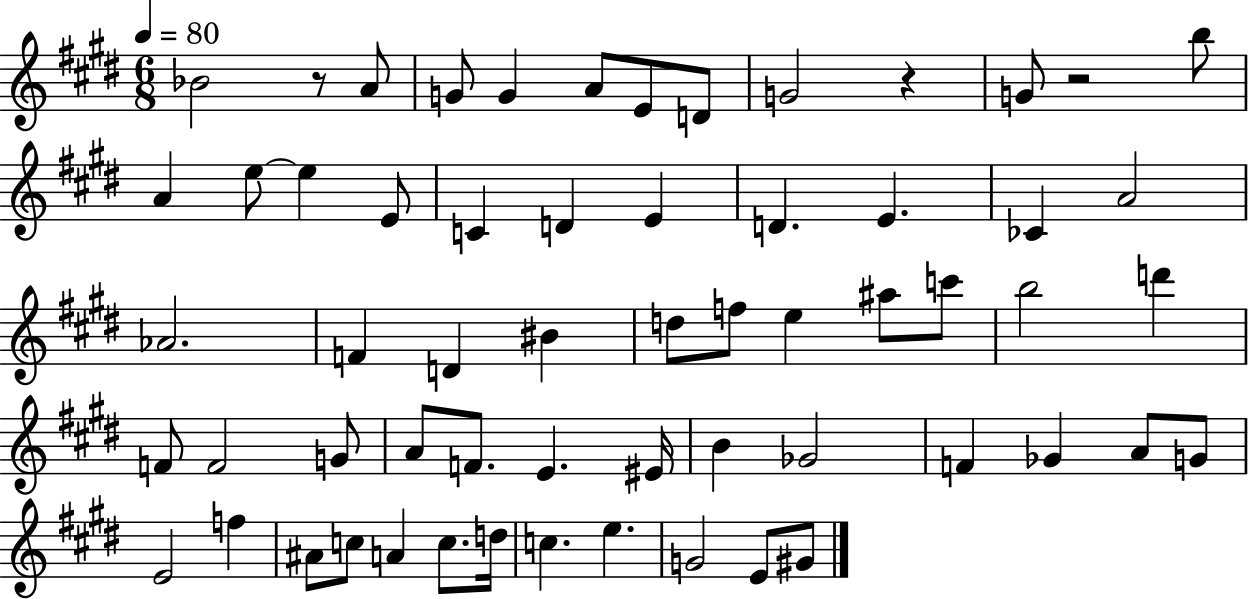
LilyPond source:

{
  \clef treble
  \numericTimeSignature
  \time 6/8
  \key e \major
  \tempo 4 = 80
  bes'2 r8 a'8 | g'8 g'4 a'8 e'8 d'8 | g'2 r4 | g'8 r2 b''8 | \break a'4 e''8~ e''4 e'8 | c'4 d'4 e'4 | d'4. e'4. | ces'4 a'2 | \break aes'2. | f'4 d'4 bis'4 | d''8 f''8 e''4 ais''8 c'''8 | b''2 d'''4 | \break f'8 f'2 g'8 | a'8 f'8. e'4. eis'16 | b'4 ges'2 | f'4 ges'4 a'8 g'8 | \break e'2 f''4 | ais'8 c''8 a'4 c''8. d''16 | c''4. e''4. | g'2 e'8 gis'8 | \break \bar "|."
}